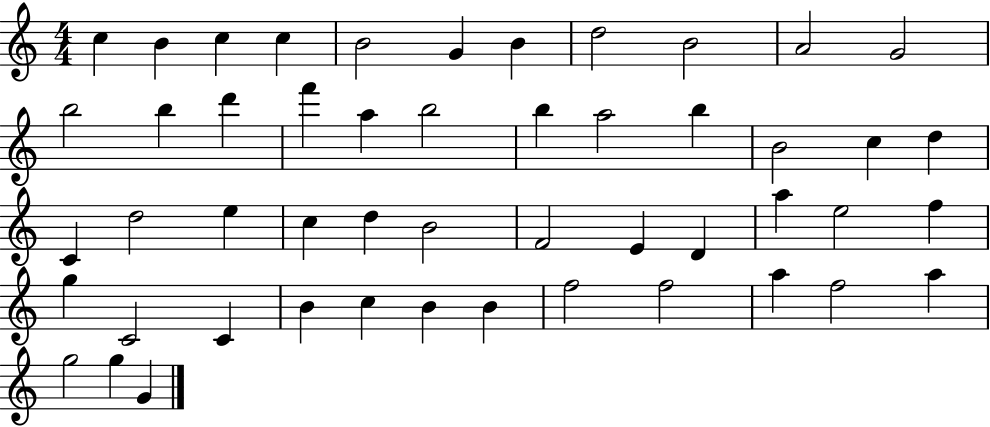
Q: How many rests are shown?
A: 0